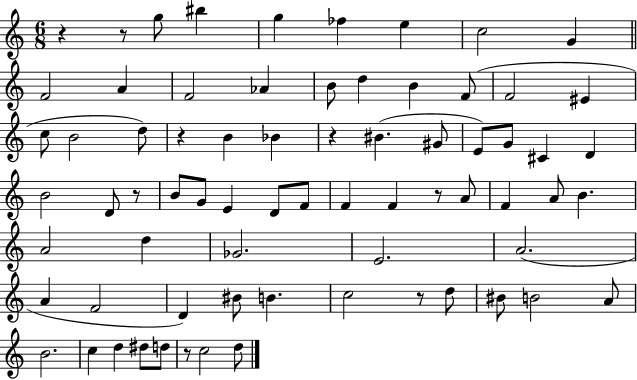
X:1
T:
M:6/8
L:1/8
K:C
z2 z g ^b2 | g2 _f2 e2 | c4 G2 ||
K:C
F4 A2 | F4 _A2 | B d2 B2 (F | F4 ^E2 |
c B4 d) | z2 B2 _B2 | z2 (^B3 ^G | E) G ^C2 D2 |
B4 D z | B G E2 D F | F2 F2 z A | F2 A B3 |
A4 d2 | _G6 | E6 | (A6 |
A2 F4 | D2) ^B =B3 | c4 z d | ^B =B4 A |
B6 | c2 d2 ^d =d | z c4 d |]